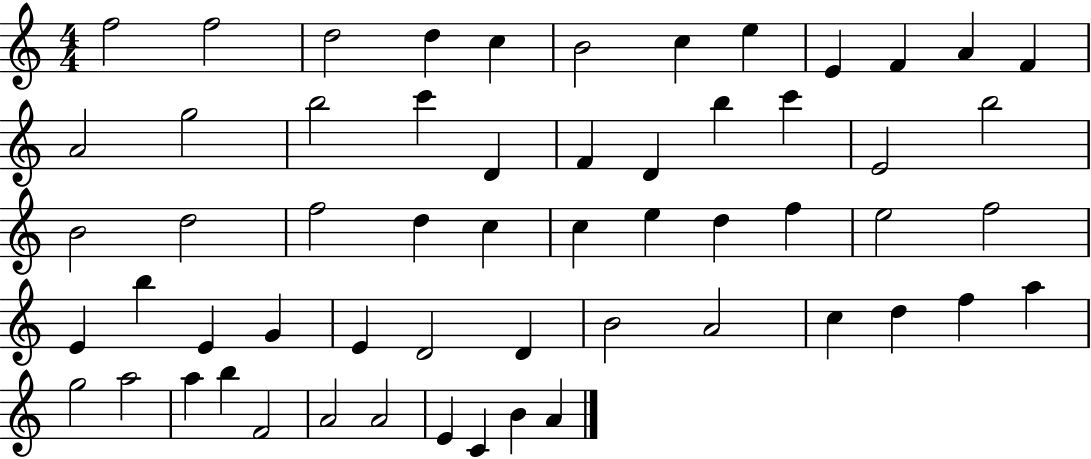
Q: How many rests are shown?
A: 0